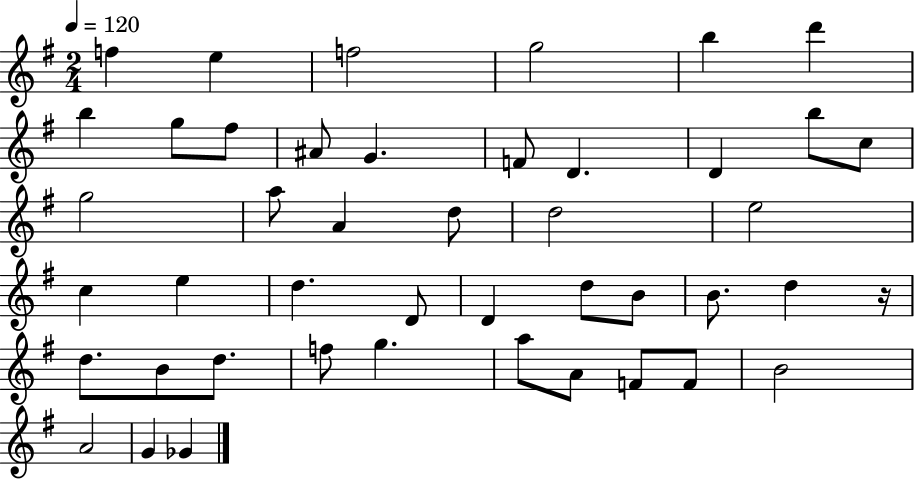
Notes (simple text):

F5/q E5/q F5/h G5/h B5/q D6/q B5/q G5/e F#5/e A#4/e G4/q. F4/e D4/q. D4/q B5/e C5/e G5/h A5/e A4/q D5/e D5/h E5/h C5/q E5/q D5/q. D4/e D4/q D5/e B4/e B4/e. D5/q R/s D5/e. B4/e D5/e. F5/e G5/q. A5/e A4/e F4/e F4/e B4/h A4/h G4/q Gb4/q